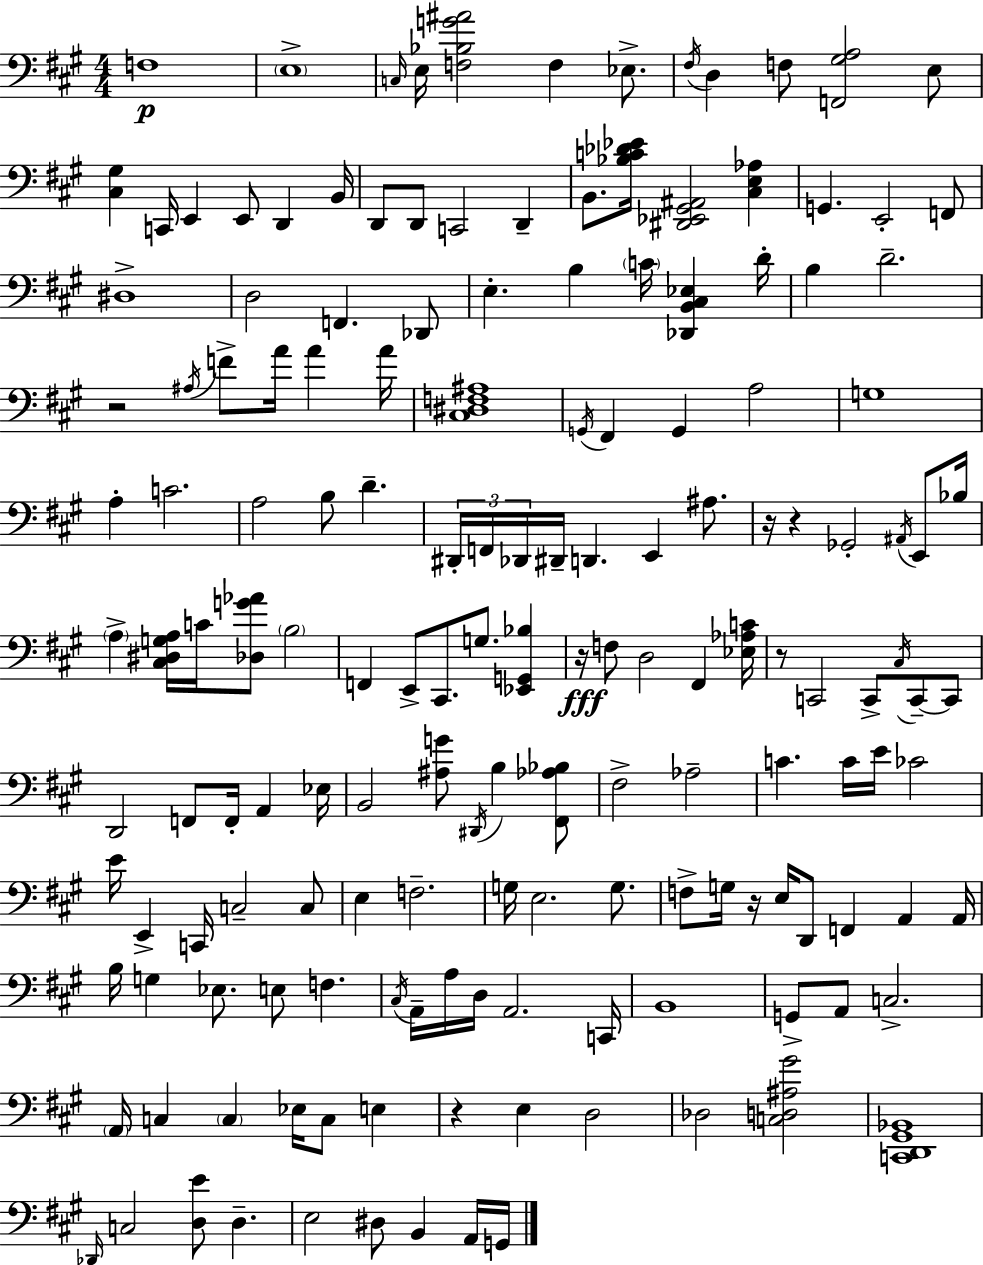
{
  \clef bass
  \numericTimeSignature
  \time 4/4
  \key a \major
  f1\p | \parenthesize e1-> | \grace { c16 } e16 <f bes g' ais'>2 f4 ees8.-> | \acciaccatura { fis16 } d4 f8 <f, gis a>2 e8 | \break <cis gis>4 c,16 e,4 e,8 d,4 b,16 | d,8 d,8 c,2 d,4-- | b,8. <bes c' des' ees'>16 <dis, ees, gis, ais,>2 <cis e aes>4 | g,4. e,2-. f,8 | \break dis1-> | d2 f,4. des,8 | e4.-. b4 \parenthesize c'16 <des, b, cis ees>4 d'16-. | b4 d'2.-- | \break r2 \acciaccatura { ais16 } f'8-> a'16 a'4 a'16 | <cis dis f ais>1 | \acciaccatura { g,16 } fis,4 g,4 a2 | g1 | \break a4-. c'2. | a2 b8 d'4.-- | \tuplet 3/2 { dis,16-. f,16 des,16 } dis,16-- d,4. e,4 ais8. | r16 r4 ges,2-. \acciaccatura { ais,16 } e,8 bes16 | \break \parenthesize a4-> <cis dis g a>16 c'16 <des g' aes'>8 \parenthesize b2 | f,4 e,8-> cis,8. g8. <ees, g, bes>4 | r16\fff f8 d2 fis,4 <ees aes c'>16 | r8 c,2 c,8-> \acciaccatura { cis16 } c,8--~ c,8 | \break d,2 f,8 f,16-. a,4 ees16 | b,2 <ais g'>8 \acciaccatura { dis,16 } b4 <fis, aes bes>8 | fis2-> aes2-- | c'4. c'16 e'16 ces'2 | \break e'16 e,4-> c,16 c2-- c8 | e4 f2.-- | g16 e2. g8. | f8-> g16 r16 e16 d,8 f,4 a,4 a,16 | \break b16 g4 ees8. e8 f4. | \acciaccatura { cis16 } a,16-- a16 d16 a,2. c,16 | b,1 | g,8-> a,8 c2.-> | \break \parenthesize a,16 c4 \parenthesize c4 ees16 c8 e4 | r4 e4 d2 | des2 <c d ais gis'>2 | <c, d, gis, bes,>1 | \break \grace { des,16 } c2 <d e'>8 d4.-- | e2 dis8 b,4 a,16 g,16 | \bar "|."
}